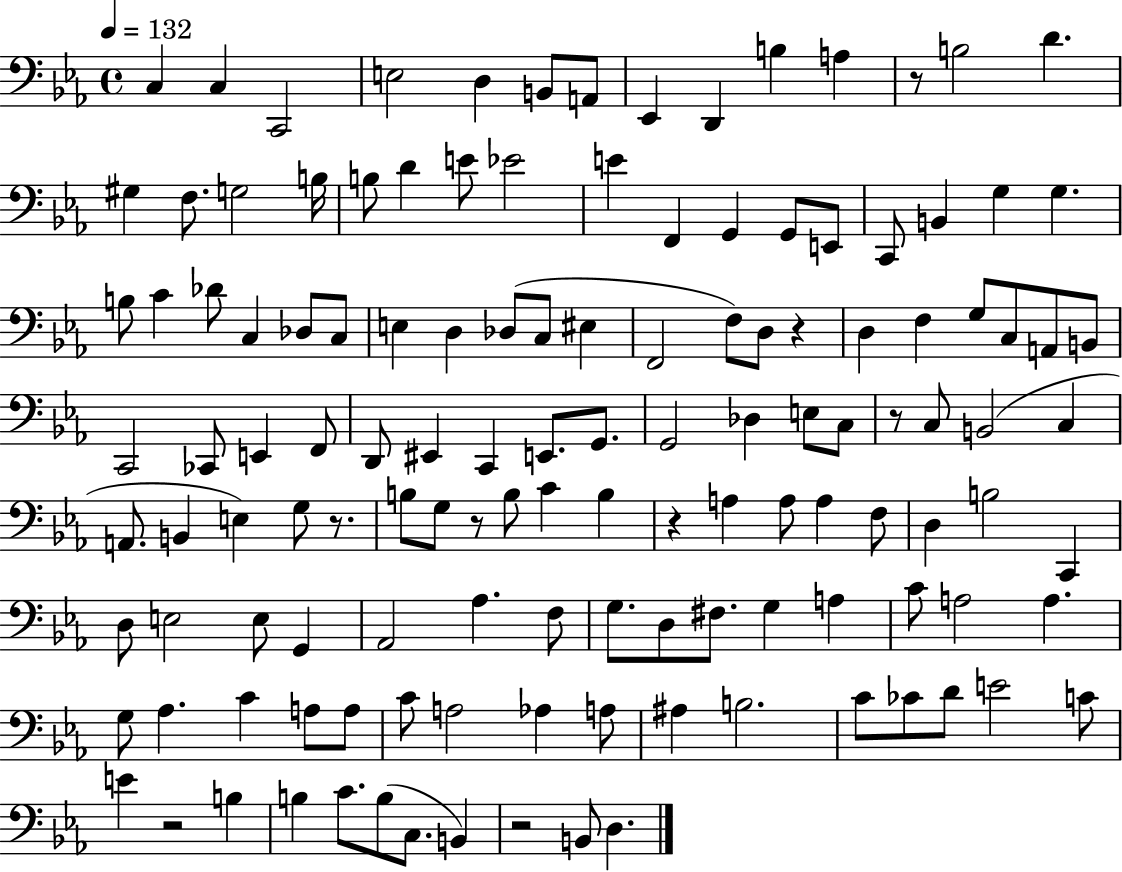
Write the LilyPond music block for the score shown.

{
  \clef bass
  \time 4/4
  \defaultTimeSignature
  \key ees \major
  \tempo 4 = 132
  c4 c4 c,2 | e2 d4 b,8 a,8 | ees,4 d,4 b4 a4 | r8 b2 d'4. | \break gis4 f8. g2 b16 | b8 d'4 e'8 ees'2 | e'4 f,4 g,4 g,8 e,8 | c,8 b,4 g4 g4. | \break b8 c'4 des'8 c4 des8 c8 | e4 d4 des8( c8 eis4 | f,2 f8) d8 r4 | d4 f4 g8 c8 a,8 b,8 | \break c,2 ces,8 e,4 f,8 | d,8 eis,4 c,4 e,8. g,8. | g,2 des4 e8 c8 | r8 c8 b,2( c4 | \break a,8. b,4 e4) g8 r8. | b8 g8 r8 b8 c'4 b4 | r4 a4 a8 a4 f8 | d4 b2 c,4 | \break d8 e2 e8 g,4 | aes,2 aes4. f8 | g8. d8 fis8. g4 a4 | c'8 a2 a4. | \break g8 aes4. c'4 a8 a8 | c'8 a2 aes4 a8 | ais4 b2. | c'8 ces'8 d'8 e'2 c'8 | \break e'4 r2 b4 | b4 c'8. b8( c8. b,4) | r2 b,8 d4. | \bar "|."
}